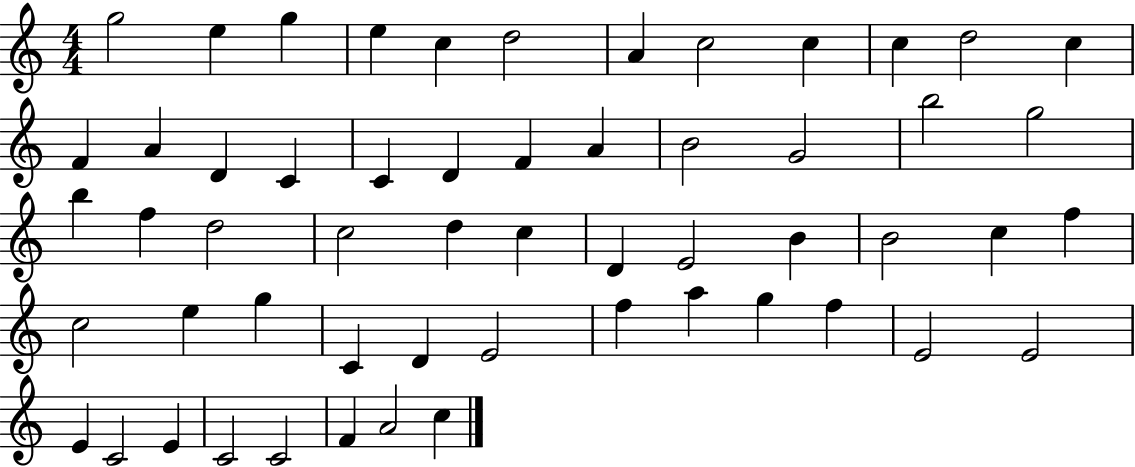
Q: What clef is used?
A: treble